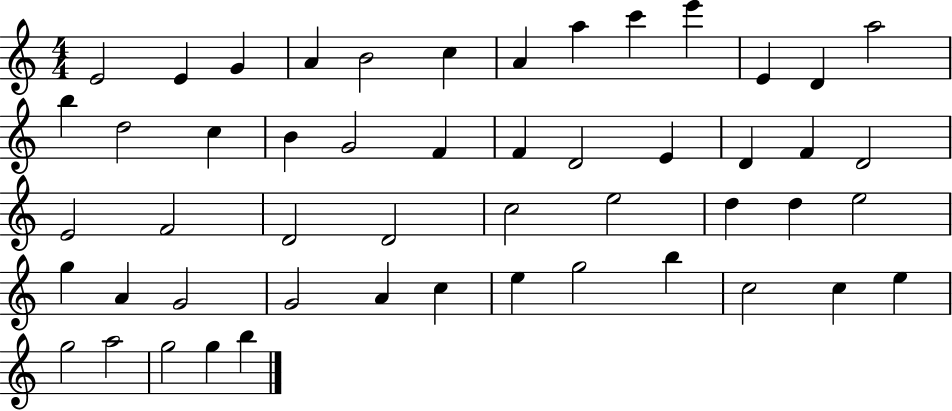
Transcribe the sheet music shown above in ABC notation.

X:1
T:
M:4/4
L:1/8
K:C
E4 E2 G2 | A2 B4 c2 | A2 a2 c'2 e'2 | E2 D2 a4 |
b2 d4 c2 | B2 G4 F2 | F2 D4 E2 | D2 F2 D4 |
E4 F4 | D4 D4 | c4 e4 | d2 d2 e4 |
g2 A2 G4 | G4 A2 c2 | e2 g4 b2 | c4 c2 e2 |
g4 a4 | g4 g2 b2 |]